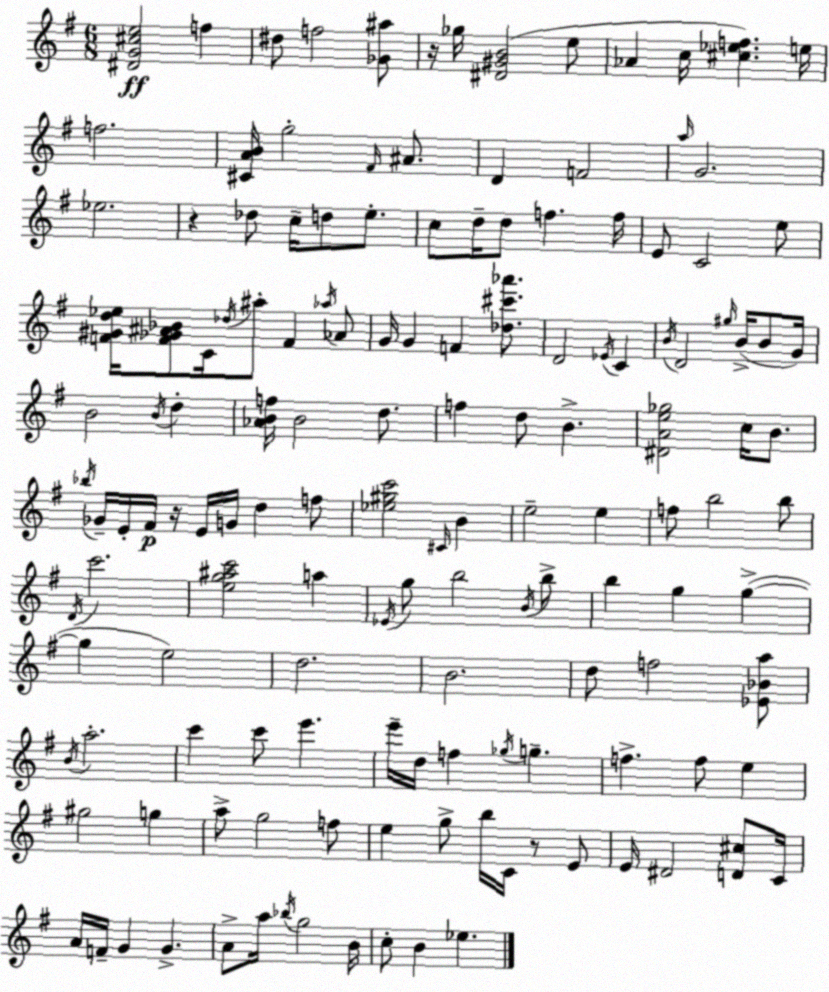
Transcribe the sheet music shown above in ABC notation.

X:1
T:
M:6/8
L:1/8
K:G
!ff![^DG^ce]4 =f2 | ^d =f4 [_G^a] | z/2 _g/2 ([^D^GB]4 e | _A2 c/2 [^c_e=f]3) =e/2 |
=f6 | [^CAB]/2 .g4 {F/2} ^A3/2 | D2 =F4 | {a/2} G6 |
_e6 | z2 _d !tenuto!c/2 =d .e3/2 | c !tenuto!d/2 d =f3 =f/2 | E C4 e |
[=F^Gd_e]/2 [=F_G^A_B] C/2 {/_d/2} .^a =F2 {/_a/2} _A | G/2 G2 =F2 [_d^c'_a']3/2 | D4 {/_E/2} C2 | {/B/2} D4 {^g/2} (!accent!B/2 B =G/2) |
B4 {/B/2} .d2 | [_AB=f]/2 B4 d3/2 | =f2 d !accent!B3 | [^DAe_g]4 c/2 B3/2 |
{/_b/2} !tenuto!_G/2 .E/2 !p!F/2 z/2 E/2 =G/2 d2 =f | [_e^gc']4 {^C/2} B2 | !tenuto!e4 e2 | =f b4 b |
{/D/2} c'6 | [eg^ac']4 =a2 | {/_E/2} g b4 {/B/2} !accent!b | b2 g2 (!accent!g2- |
g2 e4) | d6 | B6 | d =f4 [_E_Ba] |
{/B/2} .a6 | c'2 c' e'3 | !tenuto!e'/2 d/2 =f2 {/_g/2} !tenuto!=g3 | !accent!=f3 =f e2 |
^g4 =g2 | !accent!a g4 =f | e2 !accent!g b/2 C/2 z E | E/2 ^D4 [=D^c] =C/2 |
A/2 !tenuto!=F/2 G2 !accent!G3 | !accent!A a/2 {/_b/2} g4 =B/2 | .c B2 _e3 |]